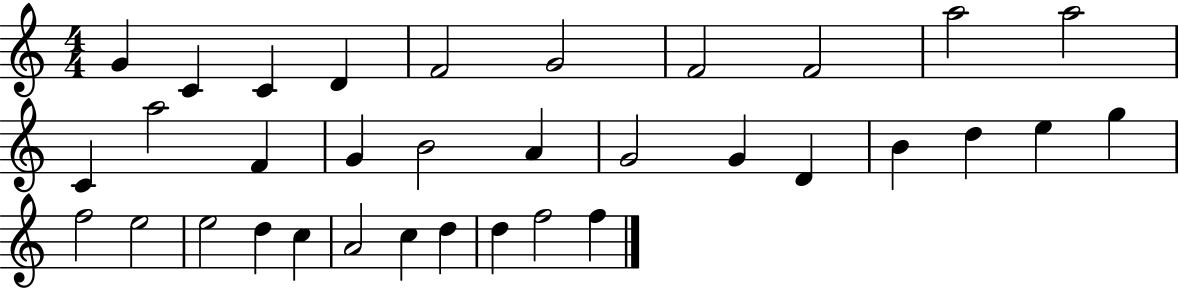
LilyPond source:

{
  \clef treble
  \numericTimeSignature
  \time 4/4
  \key c \major
  g'4 c'4 c'4 d'4 | f'2 g'2 | f'2 f'2 | a''2 a''2 | \break c'4 a''2 f'4 | g'4 b'2 a'4 | g'2 g'4 d'4 | b'4 d''4 e''4 g''4 | \break f''2 e''2 | e''2 d''4 c''4 | a'2 c''4 d''4 | d''4 f''2 f''4 | \break \bar "|."
}